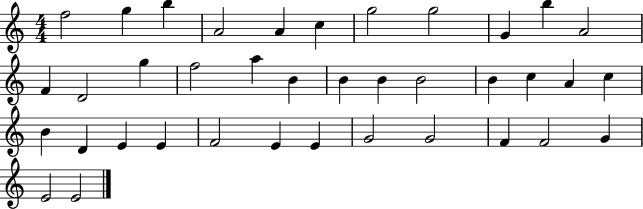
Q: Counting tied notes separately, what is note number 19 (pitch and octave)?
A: B4